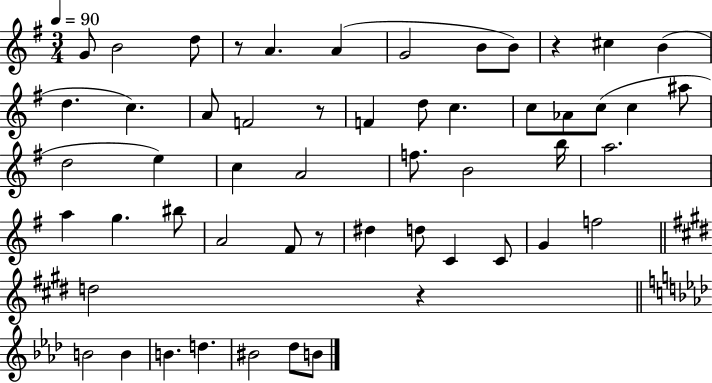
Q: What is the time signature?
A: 3/4